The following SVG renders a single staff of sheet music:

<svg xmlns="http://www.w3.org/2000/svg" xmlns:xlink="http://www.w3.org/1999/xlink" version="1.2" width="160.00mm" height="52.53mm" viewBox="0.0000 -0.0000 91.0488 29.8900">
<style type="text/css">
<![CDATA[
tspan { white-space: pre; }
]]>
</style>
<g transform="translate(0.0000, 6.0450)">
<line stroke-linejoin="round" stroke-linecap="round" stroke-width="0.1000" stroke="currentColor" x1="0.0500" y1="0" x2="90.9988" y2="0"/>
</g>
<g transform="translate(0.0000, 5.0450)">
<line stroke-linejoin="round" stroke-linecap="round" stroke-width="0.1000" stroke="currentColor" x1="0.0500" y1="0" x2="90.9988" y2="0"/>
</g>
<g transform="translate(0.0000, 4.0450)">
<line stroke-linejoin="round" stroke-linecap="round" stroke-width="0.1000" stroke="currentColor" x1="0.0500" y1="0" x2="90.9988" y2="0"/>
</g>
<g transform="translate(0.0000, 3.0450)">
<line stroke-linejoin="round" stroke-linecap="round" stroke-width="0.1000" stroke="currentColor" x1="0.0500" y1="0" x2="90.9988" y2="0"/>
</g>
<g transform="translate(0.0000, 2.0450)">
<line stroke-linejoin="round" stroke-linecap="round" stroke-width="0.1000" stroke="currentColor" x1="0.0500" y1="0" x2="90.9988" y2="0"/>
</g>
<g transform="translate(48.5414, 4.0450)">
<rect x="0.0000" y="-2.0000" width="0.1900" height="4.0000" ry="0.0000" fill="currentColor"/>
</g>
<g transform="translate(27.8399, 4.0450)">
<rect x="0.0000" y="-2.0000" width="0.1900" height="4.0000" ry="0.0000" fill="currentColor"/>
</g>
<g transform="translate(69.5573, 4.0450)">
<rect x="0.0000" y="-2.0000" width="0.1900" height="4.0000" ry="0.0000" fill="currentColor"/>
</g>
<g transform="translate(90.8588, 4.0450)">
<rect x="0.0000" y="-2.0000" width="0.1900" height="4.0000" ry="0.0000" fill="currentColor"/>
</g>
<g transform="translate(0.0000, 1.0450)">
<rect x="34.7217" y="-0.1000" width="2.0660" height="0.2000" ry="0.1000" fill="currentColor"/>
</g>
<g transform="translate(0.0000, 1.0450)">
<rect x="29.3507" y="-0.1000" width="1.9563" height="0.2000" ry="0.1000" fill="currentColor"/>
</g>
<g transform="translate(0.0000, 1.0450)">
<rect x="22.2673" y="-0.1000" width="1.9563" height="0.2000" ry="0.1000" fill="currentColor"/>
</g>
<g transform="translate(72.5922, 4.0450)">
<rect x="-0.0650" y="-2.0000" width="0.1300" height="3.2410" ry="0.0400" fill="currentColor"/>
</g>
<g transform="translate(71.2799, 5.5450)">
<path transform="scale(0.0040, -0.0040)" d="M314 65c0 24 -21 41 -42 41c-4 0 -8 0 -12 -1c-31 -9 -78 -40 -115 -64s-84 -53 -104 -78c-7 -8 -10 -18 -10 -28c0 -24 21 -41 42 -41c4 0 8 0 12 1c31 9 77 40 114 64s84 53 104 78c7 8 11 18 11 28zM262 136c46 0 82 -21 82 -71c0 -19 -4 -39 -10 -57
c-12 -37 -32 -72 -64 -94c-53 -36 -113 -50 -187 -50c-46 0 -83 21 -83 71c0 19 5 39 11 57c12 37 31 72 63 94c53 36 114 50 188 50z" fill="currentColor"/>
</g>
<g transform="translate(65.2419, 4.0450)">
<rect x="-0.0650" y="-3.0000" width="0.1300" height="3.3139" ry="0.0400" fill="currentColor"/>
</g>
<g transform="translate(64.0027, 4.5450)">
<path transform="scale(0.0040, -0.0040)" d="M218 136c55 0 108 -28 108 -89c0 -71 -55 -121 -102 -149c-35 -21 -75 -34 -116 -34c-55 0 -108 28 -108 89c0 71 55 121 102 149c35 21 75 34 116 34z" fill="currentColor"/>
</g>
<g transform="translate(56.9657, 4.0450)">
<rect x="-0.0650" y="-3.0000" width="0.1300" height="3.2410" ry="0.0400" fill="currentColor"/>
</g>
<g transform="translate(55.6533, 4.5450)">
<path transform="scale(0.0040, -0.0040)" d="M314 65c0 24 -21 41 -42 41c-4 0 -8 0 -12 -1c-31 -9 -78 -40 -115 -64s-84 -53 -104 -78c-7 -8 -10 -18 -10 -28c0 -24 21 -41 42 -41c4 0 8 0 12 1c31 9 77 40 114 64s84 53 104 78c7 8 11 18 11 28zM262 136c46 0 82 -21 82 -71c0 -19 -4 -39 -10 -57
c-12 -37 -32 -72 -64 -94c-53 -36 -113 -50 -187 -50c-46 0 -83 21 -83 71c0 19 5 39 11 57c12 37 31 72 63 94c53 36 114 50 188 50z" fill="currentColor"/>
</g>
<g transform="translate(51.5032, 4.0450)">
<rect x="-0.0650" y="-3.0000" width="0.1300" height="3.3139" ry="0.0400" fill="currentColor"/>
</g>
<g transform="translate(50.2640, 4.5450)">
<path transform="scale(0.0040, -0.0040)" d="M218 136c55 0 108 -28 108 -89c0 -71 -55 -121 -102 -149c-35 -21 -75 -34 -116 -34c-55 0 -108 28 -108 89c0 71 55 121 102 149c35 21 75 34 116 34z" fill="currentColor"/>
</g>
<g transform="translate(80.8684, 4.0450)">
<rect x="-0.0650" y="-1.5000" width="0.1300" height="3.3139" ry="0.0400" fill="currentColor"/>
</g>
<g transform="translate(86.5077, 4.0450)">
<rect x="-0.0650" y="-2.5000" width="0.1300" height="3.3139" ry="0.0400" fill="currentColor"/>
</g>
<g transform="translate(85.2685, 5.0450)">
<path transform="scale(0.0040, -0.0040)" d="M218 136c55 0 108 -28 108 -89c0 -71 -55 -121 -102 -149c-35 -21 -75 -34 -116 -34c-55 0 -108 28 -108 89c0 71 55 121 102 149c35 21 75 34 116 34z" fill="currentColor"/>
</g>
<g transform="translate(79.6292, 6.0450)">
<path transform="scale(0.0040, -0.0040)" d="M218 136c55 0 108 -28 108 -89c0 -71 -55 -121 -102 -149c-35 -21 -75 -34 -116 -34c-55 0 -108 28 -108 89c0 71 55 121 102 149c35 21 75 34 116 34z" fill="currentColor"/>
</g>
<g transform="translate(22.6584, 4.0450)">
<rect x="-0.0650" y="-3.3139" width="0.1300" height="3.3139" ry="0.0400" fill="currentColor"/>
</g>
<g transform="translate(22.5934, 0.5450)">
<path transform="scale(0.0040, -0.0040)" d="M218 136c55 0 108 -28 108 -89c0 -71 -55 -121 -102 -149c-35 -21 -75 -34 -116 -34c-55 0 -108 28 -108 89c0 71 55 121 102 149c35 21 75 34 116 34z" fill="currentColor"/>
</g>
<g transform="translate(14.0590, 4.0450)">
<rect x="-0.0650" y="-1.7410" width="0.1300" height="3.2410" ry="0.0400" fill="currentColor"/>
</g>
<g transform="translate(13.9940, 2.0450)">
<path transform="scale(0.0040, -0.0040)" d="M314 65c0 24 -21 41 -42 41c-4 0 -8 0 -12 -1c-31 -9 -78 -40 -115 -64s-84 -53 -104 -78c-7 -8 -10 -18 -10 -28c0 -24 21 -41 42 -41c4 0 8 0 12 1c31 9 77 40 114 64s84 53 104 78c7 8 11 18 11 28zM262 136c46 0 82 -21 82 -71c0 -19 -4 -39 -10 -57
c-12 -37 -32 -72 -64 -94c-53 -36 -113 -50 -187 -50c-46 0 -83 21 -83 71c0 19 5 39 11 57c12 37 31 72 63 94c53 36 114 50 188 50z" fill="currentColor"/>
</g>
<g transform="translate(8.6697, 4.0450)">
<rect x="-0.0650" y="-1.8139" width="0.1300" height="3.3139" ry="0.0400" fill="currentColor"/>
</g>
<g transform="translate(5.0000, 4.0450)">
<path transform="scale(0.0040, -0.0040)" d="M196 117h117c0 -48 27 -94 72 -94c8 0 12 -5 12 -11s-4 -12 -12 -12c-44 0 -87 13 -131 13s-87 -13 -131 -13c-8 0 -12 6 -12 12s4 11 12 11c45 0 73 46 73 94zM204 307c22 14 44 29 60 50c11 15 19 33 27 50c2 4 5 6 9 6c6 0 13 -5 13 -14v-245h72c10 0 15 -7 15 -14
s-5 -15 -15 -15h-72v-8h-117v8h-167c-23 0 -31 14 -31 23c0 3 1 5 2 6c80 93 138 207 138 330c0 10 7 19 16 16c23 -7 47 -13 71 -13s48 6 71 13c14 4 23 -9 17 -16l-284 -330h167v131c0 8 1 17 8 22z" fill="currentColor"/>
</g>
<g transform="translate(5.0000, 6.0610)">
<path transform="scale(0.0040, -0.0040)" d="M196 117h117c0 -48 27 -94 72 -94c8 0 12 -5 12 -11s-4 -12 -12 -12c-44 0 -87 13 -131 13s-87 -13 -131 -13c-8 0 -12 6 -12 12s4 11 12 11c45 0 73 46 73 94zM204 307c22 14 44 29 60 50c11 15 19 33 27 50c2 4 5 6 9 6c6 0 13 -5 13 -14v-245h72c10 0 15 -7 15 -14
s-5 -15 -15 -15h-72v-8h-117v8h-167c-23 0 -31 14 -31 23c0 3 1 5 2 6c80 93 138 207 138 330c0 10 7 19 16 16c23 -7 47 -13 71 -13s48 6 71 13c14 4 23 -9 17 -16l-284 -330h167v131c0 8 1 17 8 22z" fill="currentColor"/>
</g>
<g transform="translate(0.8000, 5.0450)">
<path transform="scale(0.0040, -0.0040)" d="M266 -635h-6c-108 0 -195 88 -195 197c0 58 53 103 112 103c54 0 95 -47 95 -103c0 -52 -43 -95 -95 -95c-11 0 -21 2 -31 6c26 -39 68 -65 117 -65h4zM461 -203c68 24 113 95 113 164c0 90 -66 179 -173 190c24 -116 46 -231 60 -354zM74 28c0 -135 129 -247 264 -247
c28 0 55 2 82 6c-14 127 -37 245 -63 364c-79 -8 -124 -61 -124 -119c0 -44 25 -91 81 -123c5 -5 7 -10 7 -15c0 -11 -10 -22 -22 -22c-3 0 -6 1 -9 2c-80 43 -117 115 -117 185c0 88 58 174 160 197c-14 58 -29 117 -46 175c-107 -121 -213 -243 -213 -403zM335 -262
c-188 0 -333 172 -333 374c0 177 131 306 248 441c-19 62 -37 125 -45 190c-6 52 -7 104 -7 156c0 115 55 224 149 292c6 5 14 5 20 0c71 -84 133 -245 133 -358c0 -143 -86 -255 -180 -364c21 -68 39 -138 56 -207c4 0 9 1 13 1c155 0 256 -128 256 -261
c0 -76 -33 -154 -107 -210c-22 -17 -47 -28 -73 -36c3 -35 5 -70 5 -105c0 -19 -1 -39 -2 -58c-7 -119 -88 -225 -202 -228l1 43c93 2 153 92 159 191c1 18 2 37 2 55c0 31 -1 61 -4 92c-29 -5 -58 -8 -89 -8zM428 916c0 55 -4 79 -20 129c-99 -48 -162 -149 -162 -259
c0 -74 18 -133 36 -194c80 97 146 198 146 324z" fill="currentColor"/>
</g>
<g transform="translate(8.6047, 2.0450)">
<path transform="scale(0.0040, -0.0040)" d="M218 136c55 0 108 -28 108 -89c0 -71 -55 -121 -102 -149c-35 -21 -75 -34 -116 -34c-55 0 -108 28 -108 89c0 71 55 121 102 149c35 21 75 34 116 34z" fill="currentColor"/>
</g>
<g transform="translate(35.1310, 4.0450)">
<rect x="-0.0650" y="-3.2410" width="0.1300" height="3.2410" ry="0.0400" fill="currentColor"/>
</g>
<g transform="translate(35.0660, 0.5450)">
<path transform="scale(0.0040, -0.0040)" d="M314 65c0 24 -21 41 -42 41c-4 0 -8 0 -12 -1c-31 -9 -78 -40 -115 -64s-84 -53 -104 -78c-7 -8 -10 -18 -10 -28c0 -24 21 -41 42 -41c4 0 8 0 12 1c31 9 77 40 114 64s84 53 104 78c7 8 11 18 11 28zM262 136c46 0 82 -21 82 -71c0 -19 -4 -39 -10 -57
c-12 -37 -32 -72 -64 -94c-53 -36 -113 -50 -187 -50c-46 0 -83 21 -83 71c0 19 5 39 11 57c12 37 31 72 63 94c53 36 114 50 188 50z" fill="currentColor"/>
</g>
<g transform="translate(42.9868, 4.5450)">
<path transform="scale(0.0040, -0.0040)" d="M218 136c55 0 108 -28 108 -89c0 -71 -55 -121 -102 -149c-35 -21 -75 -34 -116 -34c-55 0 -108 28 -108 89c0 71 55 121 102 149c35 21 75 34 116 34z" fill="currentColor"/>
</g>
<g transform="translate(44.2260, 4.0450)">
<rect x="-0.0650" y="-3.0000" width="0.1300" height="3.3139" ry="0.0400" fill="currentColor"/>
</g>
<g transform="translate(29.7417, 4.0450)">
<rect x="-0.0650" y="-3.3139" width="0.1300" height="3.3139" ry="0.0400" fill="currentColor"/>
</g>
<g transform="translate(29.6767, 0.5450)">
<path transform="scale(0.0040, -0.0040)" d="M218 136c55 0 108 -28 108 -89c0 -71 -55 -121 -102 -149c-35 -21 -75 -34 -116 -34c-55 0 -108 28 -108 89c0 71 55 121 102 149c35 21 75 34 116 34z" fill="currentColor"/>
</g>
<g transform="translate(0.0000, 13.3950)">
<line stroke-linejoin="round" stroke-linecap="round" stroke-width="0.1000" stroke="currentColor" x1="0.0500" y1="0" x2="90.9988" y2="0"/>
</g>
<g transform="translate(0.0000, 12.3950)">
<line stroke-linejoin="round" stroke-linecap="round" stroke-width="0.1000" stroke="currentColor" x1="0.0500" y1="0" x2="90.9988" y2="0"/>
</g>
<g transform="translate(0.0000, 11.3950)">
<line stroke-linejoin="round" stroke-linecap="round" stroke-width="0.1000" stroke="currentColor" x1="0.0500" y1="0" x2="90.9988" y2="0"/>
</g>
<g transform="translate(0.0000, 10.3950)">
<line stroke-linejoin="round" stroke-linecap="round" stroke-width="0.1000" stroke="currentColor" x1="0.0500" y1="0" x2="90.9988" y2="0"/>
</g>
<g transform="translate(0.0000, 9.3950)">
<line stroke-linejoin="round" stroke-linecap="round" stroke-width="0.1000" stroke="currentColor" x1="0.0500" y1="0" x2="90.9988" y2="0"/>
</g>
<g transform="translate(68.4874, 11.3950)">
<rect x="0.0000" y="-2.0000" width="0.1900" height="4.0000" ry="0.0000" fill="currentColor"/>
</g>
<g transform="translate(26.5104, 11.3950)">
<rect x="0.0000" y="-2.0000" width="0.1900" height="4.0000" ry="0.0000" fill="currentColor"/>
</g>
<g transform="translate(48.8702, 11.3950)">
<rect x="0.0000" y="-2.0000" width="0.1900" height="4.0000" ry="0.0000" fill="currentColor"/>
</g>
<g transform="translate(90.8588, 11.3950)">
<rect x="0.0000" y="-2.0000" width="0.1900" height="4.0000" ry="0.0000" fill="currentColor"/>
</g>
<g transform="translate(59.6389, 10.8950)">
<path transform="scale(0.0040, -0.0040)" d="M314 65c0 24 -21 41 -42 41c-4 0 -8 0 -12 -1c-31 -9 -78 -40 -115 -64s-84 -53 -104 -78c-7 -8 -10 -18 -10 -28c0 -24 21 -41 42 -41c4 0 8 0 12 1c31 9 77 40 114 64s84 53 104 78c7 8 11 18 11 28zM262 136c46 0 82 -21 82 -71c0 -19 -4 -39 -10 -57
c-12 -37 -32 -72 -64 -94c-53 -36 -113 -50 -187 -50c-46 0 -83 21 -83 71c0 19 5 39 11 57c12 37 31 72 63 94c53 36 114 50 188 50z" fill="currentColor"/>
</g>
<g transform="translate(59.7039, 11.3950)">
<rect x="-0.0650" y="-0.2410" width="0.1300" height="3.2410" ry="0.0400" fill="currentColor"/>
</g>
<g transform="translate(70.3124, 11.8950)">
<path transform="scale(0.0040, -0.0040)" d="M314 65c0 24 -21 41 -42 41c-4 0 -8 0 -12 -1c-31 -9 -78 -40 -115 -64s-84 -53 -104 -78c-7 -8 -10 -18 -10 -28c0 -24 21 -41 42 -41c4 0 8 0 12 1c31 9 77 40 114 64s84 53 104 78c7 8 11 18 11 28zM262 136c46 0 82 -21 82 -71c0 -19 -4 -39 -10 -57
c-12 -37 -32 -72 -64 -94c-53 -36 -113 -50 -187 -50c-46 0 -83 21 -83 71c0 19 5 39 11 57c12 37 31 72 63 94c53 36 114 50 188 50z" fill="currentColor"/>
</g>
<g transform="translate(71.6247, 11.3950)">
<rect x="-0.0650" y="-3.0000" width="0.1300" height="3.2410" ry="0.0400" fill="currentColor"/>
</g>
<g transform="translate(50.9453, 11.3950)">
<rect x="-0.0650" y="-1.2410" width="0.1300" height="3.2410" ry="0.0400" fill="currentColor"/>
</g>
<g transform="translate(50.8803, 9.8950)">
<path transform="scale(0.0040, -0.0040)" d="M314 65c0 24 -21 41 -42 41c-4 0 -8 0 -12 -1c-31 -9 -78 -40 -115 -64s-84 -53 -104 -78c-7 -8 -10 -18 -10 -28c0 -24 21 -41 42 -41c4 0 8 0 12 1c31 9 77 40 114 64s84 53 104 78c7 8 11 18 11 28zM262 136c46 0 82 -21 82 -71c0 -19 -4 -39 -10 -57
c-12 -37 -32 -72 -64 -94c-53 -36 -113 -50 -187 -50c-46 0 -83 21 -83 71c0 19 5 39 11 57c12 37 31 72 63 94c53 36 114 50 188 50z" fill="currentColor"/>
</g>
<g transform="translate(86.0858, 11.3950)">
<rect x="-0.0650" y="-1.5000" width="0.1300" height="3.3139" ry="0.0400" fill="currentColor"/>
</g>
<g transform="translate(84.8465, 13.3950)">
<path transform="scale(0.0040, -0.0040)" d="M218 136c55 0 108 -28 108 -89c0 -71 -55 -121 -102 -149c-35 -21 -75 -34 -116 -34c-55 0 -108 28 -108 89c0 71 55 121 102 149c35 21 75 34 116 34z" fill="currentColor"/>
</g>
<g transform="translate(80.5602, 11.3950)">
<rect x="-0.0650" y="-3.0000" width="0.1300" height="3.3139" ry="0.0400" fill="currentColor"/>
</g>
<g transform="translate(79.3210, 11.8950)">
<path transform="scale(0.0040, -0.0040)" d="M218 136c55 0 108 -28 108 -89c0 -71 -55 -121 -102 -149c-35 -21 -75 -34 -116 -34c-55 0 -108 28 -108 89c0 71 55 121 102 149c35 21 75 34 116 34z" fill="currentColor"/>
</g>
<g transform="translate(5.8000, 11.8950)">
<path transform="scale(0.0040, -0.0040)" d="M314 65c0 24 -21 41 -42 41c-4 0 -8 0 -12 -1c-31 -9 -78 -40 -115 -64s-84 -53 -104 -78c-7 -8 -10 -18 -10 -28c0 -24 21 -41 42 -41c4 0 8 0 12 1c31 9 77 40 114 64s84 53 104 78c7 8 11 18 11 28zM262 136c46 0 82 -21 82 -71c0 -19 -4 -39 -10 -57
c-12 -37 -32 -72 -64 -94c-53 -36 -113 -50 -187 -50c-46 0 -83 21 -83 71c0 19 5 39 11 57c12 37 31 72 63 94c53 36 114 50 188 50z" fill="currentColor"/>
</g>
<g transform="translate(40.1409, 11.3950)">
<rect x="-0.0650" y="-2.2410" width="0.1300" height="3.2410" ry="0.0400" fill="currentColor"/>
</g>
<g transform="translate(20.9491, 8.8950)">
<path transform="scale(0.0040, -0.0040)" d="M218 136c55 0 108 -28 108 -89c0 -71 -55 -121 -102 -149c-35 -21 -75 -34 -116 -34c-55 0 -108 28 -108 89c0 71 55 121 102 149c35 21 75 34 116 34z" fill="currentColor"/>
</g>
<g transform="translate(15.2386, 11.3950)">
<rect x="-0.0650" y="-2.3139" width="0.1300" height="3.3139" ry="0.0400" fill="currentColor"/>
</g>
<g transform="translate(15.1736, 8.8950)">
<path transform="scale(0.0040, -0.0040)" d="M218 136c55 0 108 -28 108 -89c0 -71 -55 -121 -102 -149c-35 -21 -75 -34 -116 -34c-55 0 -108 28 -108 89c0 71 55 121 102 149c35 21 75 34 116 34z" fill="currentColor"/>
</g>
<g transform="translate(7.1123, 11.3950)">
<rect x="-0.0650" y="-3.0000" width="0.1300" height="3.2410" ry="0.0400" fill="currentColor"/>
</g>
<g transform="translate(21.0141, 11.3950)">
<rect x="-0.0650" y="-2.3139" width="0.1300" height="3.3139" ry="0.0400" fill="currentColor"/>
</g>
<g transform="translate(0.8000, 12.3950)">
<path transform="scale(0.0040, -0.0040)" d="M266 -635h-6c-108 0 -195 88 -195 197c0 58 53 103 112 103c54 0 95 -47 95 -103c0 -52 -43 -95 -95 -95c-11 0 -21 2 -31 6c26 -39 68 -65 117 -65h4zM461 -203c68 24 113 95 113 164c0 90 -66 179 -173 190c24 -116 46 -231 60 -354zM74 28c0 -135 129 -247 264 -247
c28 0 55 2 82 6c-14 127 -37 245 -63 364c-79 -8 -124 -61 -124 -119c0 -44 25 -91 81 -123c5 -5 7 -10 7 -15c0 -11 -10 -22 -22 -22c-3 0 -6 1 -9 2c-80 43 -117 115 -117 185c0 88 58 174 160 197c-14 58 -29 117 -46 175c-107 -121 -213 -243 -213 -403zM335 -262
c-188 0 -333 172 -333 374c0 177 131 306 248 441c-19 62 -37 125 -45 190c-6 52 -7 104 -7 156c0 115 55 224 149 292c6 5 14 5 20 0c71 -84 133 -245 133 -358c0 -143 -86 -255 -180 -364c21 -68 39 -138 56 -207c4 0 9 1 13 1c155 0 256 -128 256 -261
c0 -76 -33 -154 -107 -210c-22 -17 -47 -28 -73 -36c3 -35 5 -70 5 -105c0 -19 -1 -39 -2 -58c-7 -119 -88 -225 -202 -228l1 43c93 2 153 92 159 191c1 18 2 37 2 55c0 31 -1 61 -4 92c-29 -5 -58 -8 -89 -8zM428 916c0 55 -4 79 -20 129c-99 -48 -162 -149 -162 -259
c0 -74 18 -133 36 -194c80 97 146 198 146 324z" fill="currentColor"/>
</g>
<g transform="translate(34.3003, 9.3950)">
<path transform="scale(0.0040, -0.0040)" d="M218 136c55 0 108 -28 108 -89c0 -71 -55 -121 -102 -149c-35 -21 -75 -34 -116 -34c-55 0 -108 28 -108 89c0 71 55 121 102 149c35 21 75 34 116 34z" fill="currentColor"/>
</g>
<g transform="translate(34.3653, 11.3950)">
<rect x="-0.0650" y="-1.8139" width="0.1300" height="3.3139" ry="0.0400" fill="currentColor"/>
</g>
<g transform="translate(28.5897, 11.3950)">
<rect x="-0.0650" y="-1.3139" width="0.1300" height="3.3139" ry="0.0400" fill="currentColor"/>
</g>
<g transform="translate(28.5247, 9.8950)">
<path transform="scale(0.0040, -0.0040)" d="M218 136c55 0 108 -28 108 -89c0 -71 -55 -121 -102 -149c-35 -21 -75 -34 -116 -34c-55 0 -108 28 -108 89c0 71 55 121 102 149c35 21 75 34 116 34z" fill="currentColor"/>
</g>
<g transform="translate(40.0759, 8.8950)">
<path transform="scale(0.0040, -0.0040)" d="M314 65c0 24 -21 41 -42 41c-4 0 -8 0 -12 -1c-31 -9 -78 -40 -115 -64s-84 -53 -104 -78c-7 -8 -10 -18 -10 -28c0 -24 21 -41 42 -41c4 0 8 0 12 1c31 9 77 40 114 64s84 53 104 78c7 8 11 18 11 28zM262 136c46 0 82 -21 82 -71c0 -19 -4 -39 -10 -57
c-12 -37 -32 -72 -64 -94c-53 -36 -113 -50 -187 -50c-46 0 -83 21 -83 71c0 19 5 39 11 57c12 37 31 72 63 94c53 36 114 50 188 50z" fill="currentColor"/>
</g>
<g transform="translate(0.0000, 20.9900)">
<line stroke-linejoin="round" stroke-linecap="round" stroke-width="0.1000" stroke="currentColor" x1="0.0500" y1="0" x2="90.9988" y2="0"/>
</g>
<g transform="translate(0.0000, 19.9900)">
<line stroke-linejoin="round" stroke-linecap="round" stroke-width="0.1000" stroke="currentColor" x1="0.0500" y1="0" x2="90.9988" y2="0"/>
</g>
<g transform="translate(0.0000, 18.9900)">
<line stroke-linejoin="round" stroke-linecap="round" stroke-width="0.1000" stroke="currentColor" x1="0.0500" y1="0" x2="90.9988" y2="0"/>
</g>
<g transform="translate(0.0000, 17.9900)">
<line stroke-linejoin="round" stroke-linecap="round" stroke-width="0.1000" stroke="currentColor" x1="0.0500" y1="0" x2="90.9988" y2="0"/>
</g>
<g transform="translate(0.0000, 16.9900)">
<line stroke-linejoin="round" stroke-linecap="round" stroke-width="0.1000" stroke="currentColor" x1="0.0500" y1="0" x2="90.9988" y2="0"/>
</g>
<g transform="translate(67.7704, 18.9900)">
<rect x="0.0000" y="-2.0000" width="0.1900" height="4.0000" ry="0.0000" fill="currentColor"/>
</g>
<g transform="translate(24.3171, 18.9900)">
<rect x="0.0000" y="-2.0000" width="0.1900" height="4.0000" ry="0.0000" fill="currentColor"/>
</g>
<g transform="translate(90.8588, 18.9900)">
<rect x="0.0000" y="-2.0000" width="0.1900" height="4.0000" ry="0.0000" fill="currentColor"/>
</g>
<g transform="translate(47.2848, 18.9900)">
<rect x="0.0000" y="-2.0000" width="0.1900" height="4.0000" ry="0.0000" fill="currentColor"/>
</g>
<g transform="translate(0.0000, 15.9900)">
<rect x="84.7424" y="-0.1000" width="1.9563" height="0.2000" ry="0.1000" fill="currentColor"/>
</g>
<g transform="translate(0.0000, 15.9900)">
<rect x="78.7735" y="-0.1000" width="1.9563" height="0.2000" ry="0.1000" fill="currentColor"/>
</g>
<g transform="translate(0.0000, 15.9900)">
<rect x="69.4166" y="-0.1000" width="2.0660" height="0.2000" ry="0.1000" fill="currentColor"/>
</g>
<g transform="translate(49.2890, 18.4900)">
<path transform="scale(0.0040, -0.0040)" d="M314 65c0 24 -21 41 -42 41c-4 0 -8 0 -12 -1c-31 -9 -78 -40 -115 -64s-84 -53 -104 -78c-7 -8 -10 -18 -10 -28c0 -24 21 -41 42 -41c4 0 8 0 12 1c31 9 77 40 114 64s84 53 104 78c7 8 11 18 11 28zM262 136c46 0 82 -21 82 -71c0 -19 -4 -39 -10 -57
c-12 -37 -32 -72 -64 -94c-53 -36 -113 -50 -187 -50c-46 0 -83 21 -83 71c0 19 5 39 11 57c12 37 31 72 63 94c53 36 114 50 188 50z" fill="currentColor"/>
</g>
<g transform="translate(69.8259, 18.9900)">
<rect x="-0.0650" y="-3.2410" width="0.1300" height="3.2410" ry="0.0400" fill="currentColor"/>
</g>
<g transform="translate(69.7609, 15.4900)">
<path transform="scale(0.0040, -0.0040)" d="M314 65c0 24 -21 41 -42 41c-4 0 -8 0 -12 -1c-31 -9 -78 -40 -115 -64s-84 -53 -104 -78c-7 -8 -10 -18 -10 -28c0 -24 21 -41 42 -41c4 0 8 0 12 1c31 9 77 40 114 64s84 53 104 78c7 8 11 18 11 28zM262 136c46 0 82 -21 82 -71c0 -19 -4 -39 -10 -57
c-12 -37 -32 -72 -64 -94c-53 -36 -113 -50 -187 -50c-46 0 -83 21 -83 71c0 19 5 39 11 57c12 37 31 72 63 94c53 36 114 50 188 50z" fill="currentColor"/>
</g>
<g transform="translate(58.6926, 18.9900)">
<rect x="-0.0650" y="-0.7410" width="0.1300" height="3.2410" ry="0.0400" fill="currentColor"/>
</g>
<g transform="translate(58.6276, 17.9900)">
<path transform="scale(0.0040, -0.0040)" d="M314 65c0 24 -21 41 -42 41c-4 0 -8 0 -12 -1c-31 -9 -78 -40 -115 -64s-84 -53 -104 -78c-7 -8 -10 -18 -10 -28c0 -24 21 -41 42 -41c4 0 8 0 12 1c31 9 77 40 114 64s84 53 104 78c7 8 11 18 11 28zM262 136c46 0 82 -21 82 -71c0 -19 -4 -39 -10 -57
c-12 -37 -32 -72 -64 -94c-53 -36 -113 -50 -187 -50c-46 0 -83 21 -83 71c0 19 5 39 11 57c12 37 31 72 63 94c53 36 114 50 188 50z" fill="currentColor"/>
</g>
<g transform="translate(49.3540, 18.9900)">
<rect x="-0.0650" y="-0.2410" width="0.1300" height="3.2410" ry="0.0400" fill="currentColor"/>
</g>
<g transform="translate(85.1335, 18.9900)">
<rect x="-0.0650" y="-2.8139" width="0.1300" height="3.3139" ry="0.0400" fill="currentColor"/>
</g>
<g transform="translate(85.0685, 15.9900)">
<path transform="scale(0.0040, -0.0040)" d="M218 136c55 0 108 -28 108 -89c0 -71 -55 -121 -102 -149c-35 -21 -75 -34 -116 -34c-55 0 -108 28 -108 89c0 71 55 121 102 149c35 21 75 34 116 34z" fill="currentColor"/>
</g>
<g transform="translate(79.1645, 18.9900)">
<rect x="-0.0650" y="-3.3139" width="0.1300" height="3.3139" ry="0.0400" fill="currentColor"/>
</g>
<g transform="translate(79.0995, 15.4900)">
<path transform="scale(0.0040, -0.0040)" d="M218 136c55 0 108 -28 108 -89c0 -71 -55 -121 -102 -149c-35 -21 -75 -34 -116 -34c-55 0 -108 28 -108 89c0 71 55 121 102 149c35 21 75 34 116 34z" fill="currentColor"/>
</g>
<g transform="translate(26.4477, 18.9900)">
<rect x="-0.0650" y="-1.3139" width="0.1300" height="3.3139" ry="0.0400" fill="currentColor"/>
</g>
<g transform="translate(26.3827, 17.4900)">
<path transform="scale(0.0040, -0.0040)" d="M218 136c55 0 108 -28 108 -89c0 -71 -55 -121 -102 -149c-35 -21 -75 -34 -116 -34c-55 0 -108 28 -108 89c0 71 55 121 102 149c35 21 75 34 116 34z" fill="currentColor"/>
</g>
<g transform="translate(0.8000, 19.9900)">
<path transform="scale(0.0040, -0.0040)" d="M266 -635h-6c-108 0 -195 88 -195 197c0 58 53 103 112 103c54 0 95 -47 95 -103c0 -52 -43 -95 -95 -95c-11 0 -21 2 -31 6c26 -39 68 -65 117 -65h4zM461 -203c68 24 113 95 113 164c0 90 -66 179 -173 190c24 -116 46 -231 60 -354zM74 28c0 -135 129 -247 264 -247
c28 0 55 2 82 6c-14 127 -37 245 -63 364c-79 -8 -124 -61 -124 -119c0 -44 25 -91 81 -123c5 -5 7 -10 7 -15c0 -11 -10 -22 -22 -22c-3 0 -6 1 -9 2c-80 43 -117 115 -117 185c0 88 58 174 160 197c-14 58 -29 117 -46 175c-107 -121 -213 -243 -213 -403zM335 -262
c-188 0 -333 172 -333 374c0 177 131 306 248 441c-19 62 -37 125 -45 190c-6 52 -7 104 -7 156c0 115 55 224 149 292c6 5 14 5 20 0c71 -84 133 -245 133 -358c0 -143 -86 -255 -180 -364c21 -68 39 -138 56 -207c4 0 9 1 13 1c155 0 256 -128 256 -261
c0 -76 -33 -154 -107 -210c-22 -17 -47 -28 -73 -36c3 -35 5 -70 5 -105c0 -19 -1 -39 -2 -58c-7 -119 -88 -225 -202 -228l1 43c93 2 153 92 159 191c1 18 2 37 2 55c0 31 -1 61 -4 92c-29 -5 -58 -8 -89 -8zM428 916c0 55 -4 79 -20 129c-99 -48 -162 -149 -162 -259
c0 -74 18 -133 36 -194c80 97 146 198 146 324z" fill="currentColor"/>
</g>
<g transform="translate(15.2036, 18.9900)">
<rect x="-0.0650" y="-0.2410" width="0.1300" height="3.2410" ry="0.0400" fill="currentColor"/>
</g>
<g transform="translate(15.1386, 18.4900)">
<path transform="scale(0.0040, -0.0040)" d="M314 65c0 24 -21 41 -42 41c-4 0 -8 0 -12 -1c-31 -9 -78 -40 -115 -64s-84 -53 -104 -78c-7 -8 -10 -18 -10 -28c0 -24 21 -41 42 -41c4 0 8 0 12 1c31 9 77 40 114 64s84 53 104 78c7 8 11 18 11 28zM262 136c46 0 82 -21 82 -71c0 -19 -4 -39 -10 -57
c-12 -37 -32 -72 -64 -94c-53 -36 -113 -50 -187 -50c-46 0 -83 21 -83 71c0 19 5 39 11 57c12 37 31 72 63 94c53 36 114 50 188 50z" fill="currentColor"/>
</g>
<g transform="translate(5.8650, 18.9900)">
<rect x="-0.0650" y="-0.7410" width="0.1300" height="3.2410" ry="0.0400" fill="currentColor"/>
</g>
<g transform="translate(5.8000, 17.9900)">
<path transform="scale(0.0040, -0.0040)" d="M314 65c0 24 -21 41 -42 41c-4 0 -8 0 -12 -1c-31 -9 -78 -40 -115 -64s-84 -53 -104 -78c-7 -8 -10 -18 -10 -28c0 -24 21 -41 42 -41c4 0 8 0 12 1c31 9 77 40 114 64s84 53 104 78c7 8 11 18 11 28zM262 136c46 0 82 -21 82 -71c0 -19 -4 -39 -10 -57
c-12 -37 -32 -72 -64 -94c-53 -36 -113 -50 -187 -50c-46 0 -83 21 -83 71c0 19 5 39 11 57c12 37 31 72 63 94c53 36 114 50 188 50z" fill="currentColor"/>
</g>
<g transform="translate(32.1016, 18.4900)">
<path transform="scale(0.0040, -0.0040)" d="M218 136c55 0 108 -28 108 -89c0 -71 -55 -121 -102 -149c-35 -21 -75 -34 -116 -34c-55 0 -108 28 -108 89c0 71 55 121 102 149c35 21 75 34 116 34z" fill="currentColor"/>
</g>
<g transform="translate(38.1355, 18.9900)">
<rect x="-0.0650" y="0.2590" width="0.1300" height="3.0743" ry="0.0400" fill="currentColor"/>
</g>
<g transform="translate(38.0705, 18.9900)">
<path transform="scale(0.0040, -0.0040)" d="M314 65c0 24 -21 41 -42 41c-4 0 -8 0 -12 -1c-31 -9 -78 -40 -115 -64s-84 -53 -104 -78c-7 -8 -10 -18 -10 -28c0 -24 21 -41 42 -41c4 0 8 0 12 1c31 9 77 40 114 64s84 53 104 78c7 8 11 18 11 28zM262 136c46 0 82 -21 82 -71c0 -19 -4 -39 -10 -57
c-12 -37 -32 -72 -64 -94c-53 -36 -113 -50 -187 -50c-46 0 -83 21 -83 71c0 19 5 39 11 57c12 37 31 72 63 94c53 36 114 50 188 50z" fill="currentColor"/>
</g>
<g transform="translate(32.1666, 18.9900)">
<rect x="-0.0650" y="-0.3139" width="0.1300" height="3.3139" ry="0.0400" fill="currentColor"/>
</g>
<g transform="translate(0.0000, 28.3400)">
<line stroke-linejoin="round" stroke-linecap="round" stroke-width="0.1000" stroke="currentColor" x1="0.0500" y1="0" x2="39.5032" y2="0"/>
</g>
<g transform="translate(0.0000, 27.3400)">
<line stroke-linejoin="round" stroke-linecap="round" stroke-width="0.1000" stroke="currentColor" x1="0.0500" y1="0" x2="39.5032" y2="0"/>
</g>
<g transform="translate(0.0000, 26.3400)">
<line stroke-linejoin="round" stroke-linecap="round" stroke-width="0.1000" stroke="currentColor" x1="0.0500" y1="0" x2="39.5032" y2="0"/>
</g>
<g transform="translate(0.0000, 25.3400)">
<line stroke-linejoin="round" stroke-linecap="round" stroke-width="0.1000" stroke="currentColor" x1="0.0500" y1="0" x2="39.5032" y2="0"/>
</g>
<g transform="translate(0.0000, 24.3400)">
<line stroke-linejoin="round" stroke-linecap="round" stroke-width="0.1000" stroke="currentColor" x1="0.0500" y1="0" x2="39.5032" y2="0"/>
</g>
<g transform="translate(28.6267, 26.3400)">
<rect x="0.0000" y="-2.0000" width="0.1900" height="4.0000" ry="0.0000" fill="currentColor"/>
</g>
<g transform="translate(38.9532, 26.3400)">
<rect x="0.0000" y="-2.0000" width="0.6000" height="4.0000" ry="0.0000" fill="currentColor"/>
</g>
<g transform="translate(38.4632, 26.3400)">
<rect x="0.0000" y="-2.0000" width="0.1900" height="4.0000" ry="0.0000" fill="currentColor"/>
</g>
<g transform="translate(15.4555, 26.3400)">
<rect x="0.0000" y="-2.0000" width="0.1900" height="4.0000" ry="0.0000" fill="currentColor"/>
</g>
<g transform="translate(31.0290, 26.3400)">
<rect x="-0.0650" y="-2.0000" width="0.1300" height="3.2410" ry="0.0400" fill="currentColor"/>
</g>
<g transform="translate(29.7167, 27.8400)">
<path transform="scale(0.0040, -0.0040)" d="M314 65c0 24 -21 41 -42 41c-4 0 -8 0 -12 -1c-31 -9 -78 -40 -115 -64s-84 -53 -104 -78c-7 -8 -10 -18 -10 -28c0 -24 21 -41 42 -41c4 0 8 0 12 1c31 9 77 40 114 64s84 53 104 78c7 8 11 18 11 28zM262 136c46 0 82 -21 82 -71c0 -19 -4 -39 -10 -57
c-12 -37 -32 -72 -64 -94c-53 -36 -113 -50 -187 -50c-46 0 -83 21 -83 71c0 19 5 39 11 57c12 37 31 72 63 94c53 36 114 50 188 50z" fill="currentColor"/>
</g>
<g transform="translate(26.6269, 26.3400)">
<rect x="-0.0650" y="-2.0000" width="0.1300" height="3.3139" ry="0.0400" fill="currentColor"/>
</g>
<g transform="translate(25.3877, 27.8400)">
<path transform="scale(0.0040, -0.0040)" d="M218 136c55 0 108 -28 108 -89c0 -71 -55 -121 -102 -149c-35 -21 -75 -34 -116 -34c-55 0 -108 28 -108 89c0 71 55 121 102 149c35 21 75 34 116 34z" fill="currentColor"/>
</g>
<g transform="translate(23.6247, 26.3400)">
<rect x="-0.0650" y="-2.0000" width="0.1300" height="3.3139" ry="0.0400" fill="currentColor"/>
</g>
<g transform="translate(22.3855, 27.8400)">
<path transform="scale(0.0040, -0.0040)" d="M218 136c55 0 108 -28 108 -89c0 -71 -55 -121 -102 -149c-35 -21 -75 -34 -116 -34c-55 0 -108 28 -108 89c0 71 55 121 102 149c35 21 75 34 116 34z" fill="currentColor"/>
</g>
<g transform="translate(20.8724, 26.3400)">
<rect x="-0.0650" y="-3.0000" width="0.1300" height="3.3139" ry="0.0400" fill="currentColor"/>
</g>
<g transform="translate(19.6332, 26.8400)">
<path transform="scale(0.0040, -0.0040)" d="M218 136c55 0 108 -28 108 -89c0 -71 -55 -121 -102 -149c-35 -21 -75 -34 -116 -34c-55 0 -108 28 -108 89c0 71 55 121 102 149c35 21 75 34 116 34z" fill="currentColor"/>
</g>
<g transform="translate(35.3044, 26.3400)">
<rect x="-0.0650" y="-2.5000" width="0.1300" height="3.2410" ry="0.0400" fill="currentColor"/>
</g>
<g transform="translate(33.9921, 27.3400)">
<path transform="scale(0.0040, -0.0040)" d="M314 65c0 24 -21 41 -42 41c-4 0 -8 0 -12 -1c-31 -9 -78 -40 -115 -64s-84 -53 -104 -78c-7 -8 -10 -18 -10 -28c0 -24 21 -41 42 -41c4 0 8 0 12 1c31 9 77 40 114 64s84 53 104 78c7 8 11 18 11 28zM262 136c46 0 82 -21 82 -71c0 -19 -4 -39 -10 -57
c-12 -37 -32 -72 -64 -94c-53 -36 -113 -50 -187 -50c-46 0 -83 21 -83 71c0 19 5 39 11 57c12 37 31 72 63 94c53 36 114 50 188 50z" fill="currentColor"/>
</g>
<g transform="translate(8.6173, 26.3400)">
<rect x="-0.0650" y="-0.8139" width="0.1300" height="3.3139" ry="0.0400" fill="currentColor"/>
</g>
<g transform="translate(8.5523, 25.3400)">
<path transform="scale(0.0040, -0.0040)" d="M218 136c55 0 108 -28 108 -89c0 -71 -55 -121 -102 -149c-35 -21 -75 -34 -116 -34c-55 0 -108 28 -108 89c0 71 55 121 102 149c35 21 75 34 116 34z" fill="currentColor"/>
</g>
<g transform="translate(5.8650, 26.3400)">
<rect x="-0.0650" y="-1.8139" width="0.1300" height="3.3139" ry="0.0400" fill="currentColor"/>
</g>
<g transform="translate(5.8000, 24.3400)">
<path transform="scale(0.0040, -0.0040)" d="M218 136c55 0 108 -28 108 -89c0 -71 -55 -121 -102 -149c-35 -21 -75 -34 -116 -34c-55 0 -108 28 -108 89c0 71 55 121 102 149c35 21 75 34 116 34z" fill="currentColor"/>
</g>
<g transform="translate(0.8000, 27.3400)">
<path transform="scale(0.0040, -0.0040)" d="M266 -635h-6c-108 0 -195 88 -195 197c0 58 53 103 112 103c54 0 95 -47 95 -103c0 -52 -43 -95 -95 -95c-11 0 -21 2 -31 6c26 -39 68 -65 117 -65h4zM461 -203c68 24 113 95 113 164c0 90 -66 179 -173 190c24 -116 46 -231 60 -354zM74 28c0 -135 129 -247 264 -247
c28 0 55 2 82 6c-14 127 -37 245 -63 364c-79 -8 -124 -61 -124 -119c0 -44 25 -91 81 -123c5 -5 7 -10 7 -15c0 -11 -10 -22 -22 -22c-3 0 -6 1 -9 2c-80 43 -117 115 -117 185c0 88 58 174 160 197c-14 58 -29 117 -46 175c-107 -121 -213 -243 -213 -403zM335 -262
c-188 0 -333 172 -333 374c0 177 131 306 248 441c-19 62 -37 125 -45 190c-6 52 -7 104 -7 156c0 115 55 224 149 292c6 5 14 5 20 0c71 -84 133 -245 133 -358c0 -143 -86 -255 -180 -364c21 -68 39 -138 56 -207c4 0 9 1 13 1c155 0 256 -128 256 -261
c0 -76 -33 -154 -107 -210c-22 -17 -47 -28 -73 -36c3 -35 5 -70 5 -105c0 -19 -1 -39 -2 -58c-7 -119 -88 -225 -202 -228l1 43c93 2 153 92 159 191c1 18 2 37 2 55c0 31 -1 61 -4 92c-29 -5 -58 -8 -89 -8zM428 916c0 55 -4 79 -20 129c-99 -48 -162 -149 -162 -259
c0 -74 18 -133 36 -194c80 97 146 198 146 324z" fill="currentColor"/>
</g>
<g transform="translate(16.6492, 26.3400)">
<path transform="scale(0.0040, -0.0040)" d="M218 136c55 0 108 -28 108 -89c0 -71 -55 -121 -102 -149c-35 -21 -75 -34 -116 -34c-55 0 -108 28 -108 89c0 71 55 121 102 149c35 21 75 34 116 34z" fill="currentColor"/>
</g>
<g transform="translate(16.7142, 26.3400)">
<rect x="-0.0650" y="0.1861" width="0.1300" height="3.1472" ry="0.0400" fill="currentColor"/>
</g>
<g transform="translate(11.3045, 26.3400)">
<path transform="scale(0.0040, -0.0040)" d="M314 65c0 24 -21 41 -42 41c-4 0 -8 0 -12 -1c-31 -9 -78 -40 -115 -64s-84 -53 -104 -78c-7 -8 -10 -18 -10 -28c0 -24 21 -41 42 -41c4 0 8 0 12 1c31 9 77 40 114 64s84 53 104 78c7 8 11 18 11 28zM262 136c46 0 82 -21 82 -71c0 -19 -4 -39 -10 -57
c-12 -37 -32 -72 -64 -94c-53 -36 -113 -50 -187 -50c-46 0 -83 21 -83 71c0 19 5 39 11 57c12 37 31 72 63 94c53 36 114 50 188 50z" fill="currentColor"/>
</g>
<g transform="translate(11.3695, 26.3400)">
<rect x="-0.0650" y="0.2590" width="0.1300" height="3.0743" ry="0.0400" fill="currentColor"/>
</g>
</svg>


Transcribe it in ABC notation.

X:1
T:
M:4/4
L:1/8
K:C
f2 f4 b2 | b2 b4 A2 | A2 A4 A2 | F4 E2 G2 |
A4 g2 g2 | e2 f2 g4 | e4 c4 | A4 A2 E2 |
d4 c4 | e2 c2 B4 | c4 d4 | b4 b2 a2 |
f2 d2 B4 | B2 A2 F2 F2 | F4 G4 |]